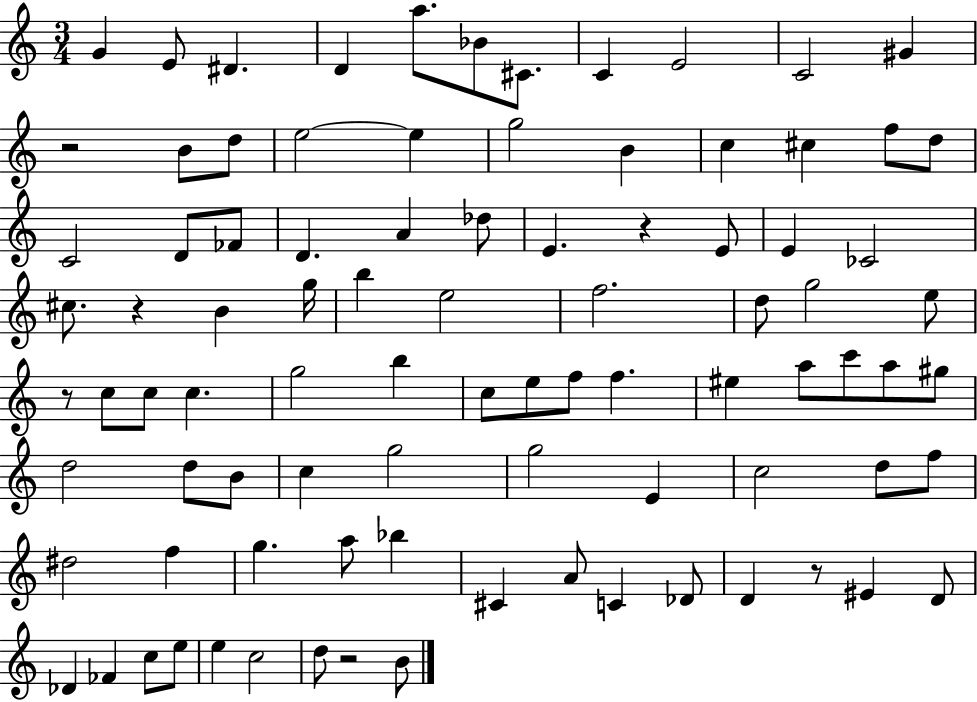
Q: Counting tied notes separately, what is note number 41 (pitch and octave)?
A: C5